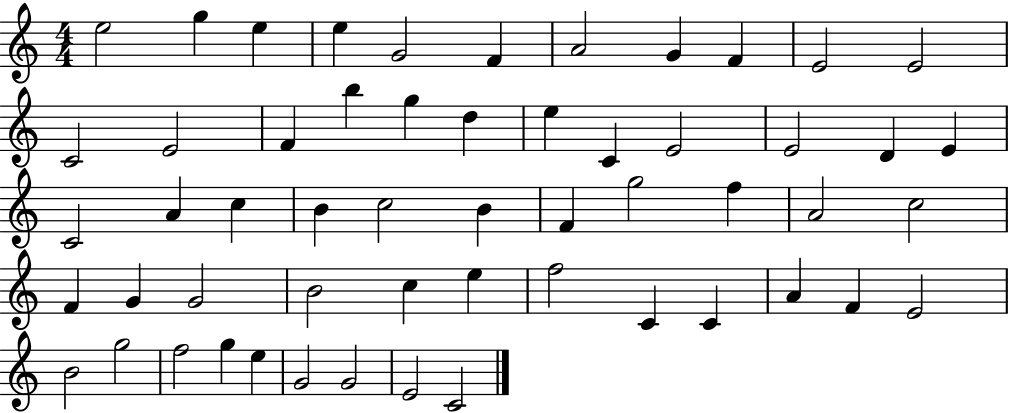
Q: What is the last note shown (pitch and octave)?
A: C4